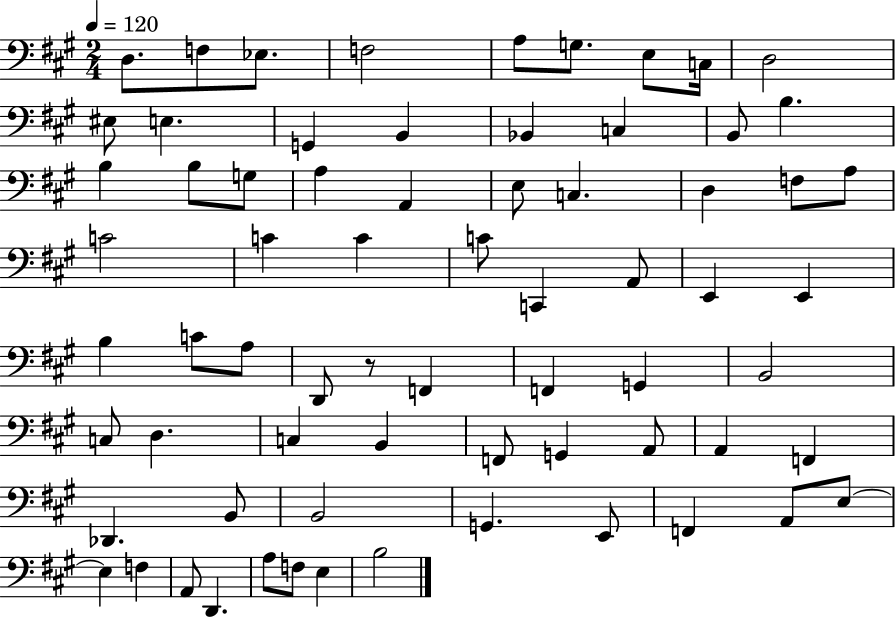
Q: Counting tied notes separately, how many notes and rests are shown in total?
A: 69